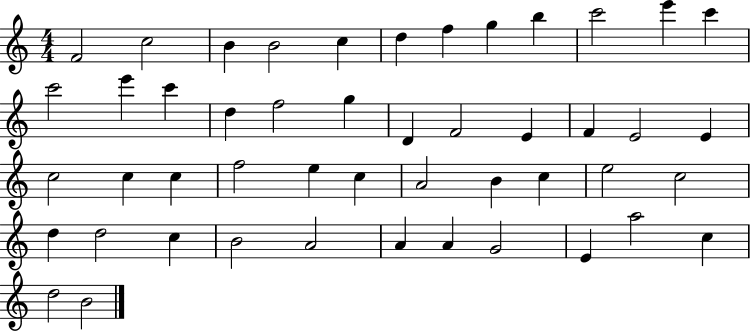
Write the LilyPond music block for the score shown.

{
  \clef treble
  \numericTimeSignature
  \time 4/4
  \key c \major
  f'2 c''2 | b'4 b'2 c''4 | d''4 f''4 g''4 b''4 | c'''2 e'''4 c'''4 | \break c'''2 e'''4 c'''4 | d''4 f''2 g''4 | d'4 f'2 e'4 | f'4 e'2 e'4 | \break c''2 c''4 c''4 | f''2 e''4 c''4 | a'2 b'4 c''4 | e''2 c''2 | \break d''4 d''2 c''4 | b'2 a'2 | a'4 a'4 g'2 | e'4 a''2 c''4 | \break d''2 b'2 | \bar "|."
}